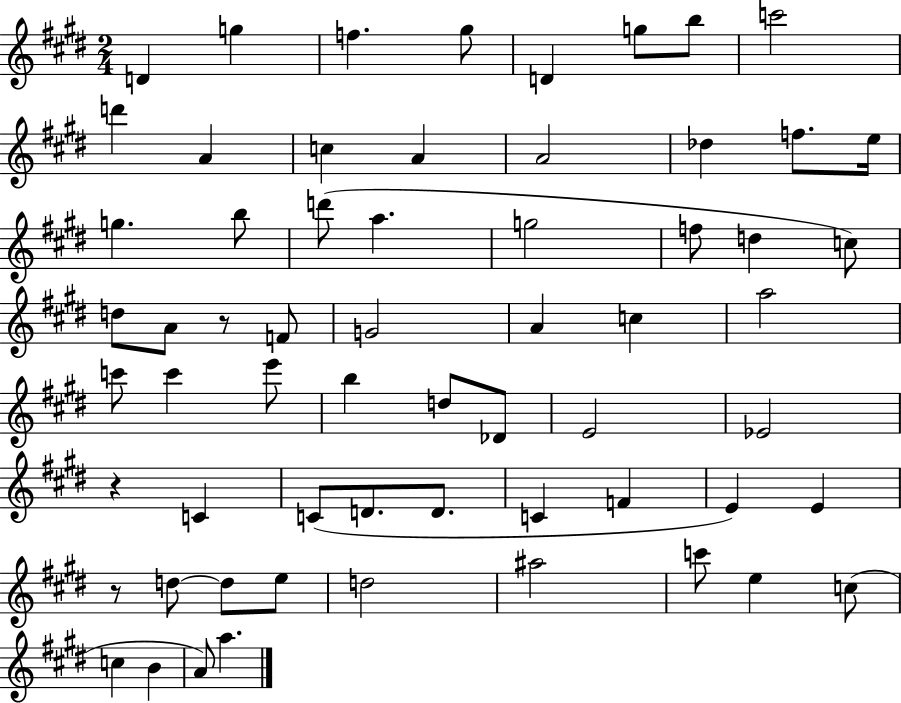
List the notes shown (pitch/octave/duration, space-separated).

D4/q G5/q F5/q. G#5/e D4/q G5/e B5/e C6/h D6/q A4/q C5/q A4/q A4/h Db5/q F5/e. E5/s G5/q. B5/e D6/e A5/q. G5/h F5/e D5/q C5/e D5/e A4/e R/e F4/e G4/h A4/q C5/q A5/h C6/e C6/q E6/e B5/q D5/e Db4/e E4/h Eb4/h R/q C4/q C4/e D4/e. D4/e. C4/q F4/q E4/q E4/q R/e D5/e D5/e E5/e D5/h A#5/h C6/e E5/q C5/e C5/q B4/q A4/e A5/q.